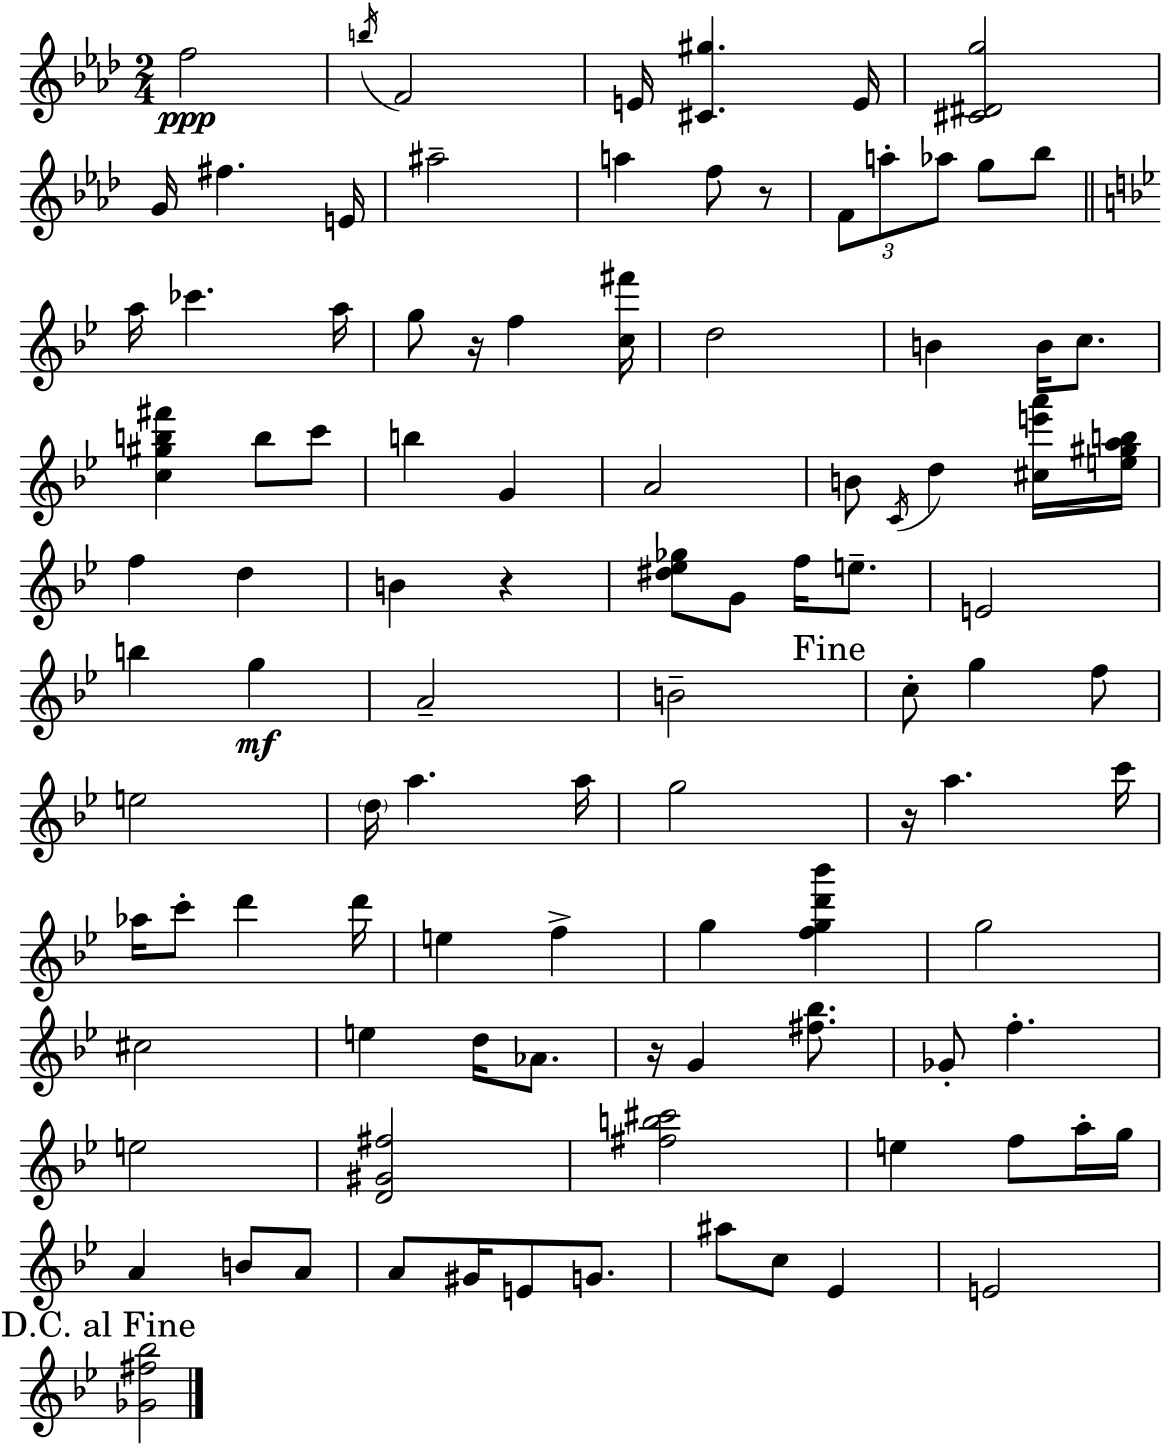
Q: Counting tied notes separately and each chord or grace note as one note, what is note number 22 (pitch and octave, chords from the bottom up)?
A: G5